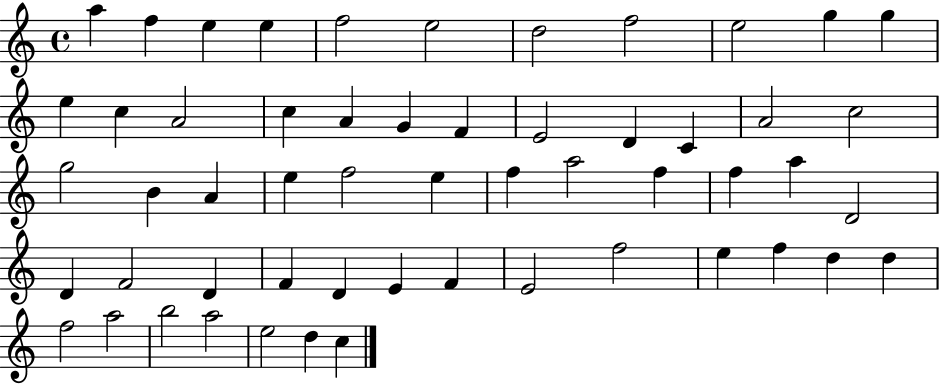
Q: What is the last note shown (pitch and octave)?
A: C5